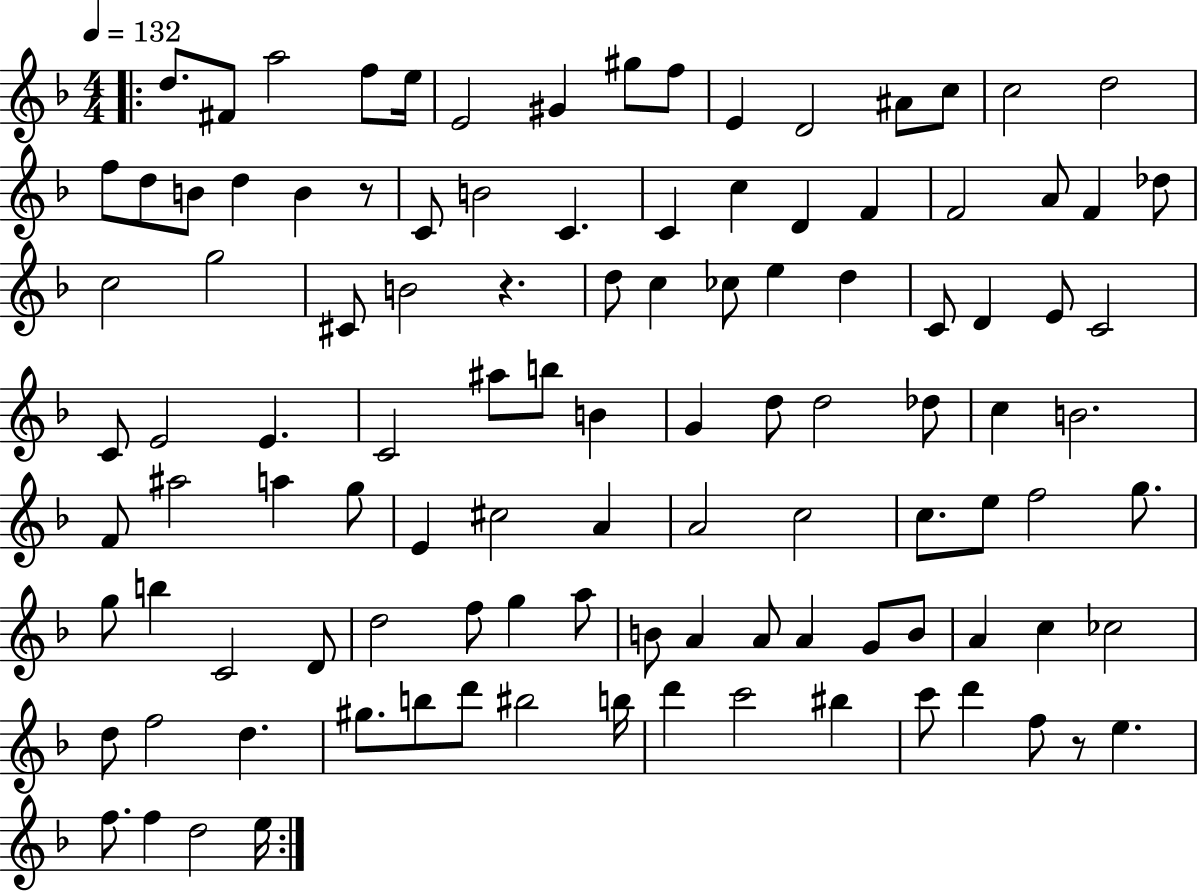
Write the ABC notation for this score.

X:1
T:
M:4/4
L:1/8
Q:1/4=132
K:F
|: d3/2 ^F a4 =f e/2 | E4 ^G2 ^g f | E2 D4 ^A c | c4 d4 |
f d =B d2 =B2 z | C =B4 C3 | C2 c2 D2 F2 | F4 A F2 _d |
c4 g4 | ^C =B4 z3 | d c2 _c e2 d2 | C D2 E C4 |
C E4 E3 | C4 ^a =b =B2 | G2 d d4 _d | c2 =B6 |
F ^a4 =a2 g | E2 ^c4 A2 | A4 c4 | c3/2 e f4 g3/2 |
g =b2 C4 D | d4 f g2 a | =B A2 A A2 G =B | A2 c2 _c4 |
d f4 d3 | ^g3/2 =b d' ^b4 =b/2 | d'2 c'4 ^b2 | c' d'2 f z e3 |
f3/2 f2 d4 e/2 :|